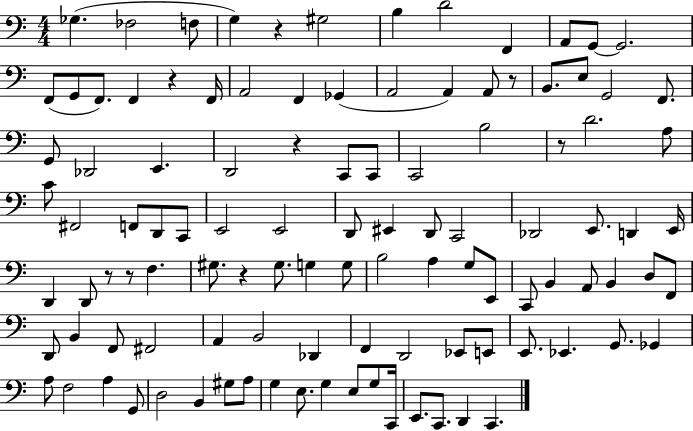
{
  \clef bass
  \numericTimeSignature
  \time 4/4
  \key c \major
  ges4.( fes2 f8 | g4) r4 gis2 | b4 d'2 f,4 | a,8 g,8~ g,2. | \break f,8( g,8 f,8.) f,4 r4 f,16 | a,2 f,4 ges,4( | a,2 a,4) a,8 r8 | b,8. e8 g,2 f,8. | \break g,8 des,2 e,4. | d,2 r4 c,8 c,8 | c,2 b2 | r8 d'2. a8 | \break c'8 fis,2 f,8 d,8 c,8 | e,2 e,2 | d,8 eis,4 d,8 c,2 | des,2 e,8. d,4 e,16 | \break d,4 d,8 r8 r8 f4. | gis8. r4 gis8. g4 g8 | b2 a4 g8 e,8 | c,8 b,4 a,8 b,4 d8 f,8 | \break d,8 b,4 f,8 fis,2 | a,4 b,2 des,4 | f,4 d,2 ees,8 e,8 | e,8. ees,4. g,8. ges,4 | \break a8 f2 a4 g,8 | d2 b,4 gis8 a8 | g4 e8. g4 e8 g8 c,16 | e,8. c,8. d,4 c,4. | \break \bar "|."
}